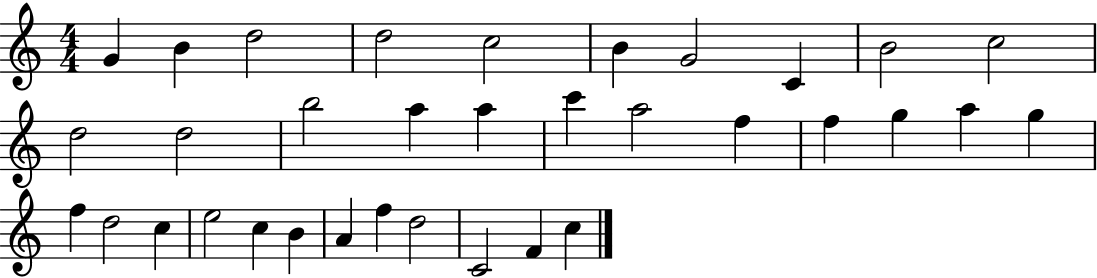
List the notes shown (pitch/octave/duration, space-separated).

G4/q B4/q D5/h D5/h C5/h B4/q G4/h C4/q B4/h C5/h D5/h D5/h B5/h A5/q A5/q C6/q A5/h F5/q F5/q G5/q A5/q G5/q F5/q D5/h C5/q E5/h C5/q B4/q A4/q F5/q D5/h C4/h F4/q C5/q